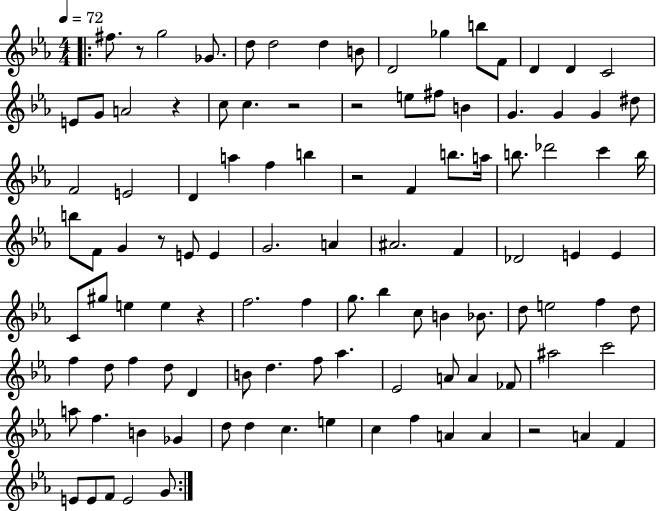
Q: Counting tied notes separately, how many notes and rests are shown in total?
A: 108